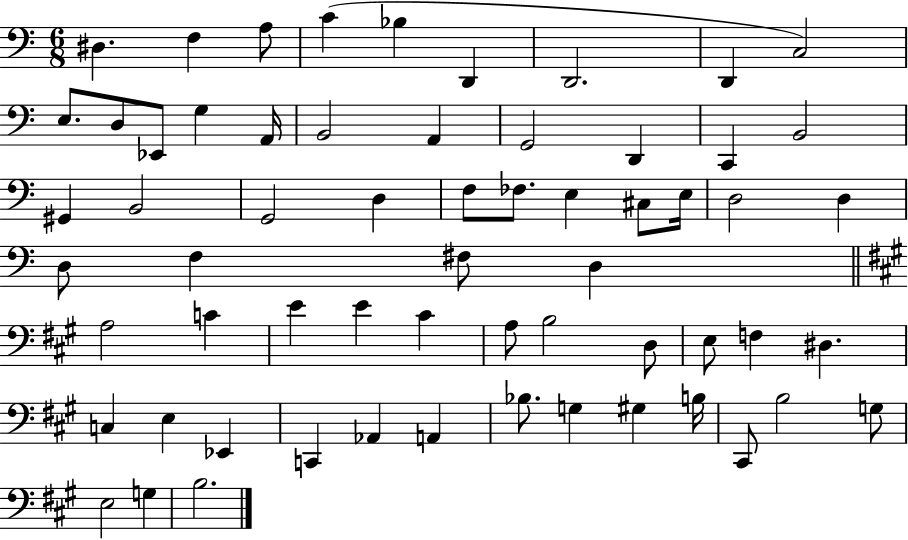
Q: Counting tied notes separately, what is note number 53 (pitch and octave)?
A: Bb3